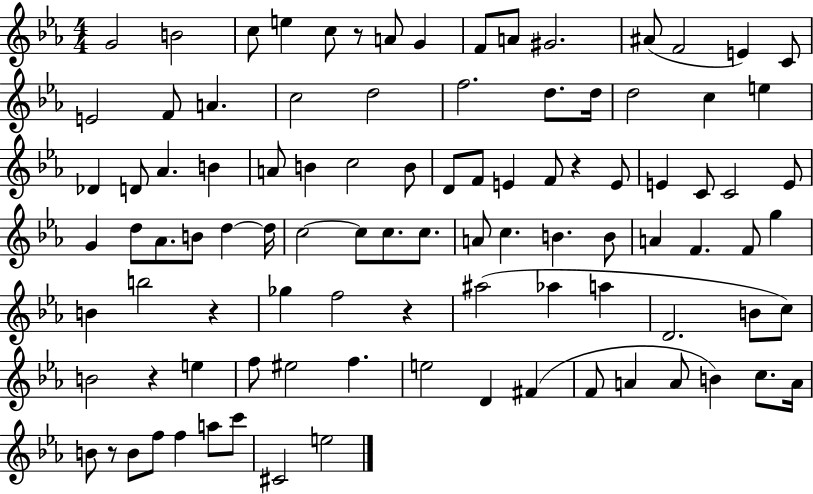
G4/h B4/h C5/e E5/q C5/e R/e A4/e G4/q F4/e A4/e G#4/h. A#4/e F4/h E4/q C4/e E4/h F4/e A4/q. C5/h D5/h F5/h. D5/e. D5/s D5/h C5/q E5/q Db4/q D4/e Ab4/q. B4/q A4/e B4/q C5/h B4/e D4/e F4/e E4/q F4/e R/q E4/e E4/q C4/e C4/h E4/e G4/q D5/e Ab4/e. B4/e D5/q D5/s C5/h C5/e C5/e. C5/e. A4/e C5/q. B4/q. B4/e A4/q F4/q. F4/e G5/q B4/q B5/h R/q Gb5/q F5/h R/q A#5/h Ab5/q A5/q D4/h. B4/e C5/e B4/h R/q E5/q F5/e E#5/h F5/q. E5/h D4/q F#4/q F4/e A4/q A4/e B4/q C5/e. A4/s B4/e R/e B4/e F5/e F5/q A5/e C6/e C#4/h E5/h